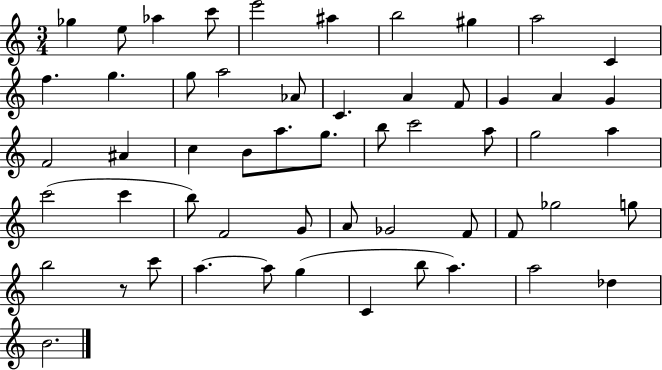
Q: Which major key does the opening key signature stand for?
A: C major